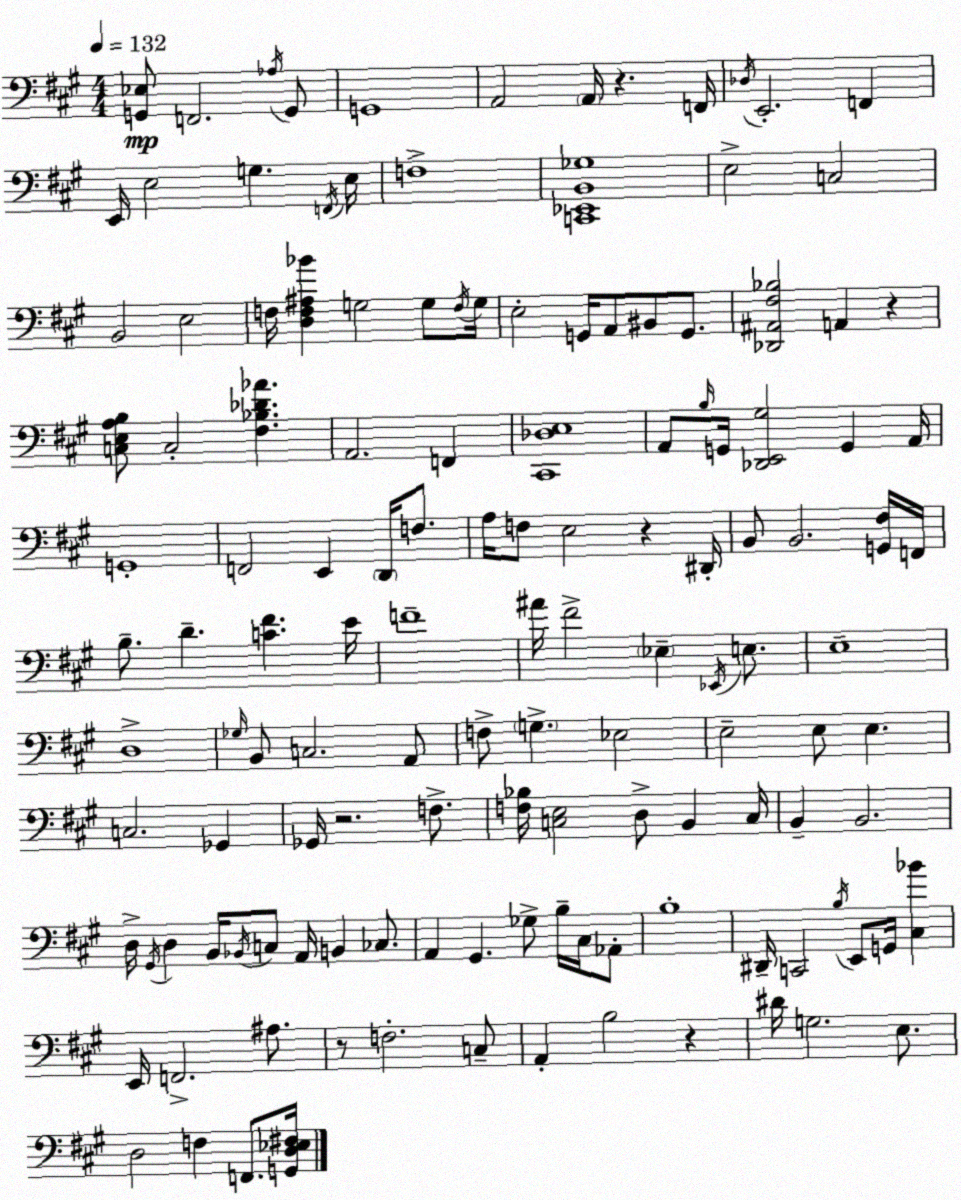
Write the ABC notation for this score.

X:1
T:
M:4/4
L:1/8
Q:1/4=132
K:A clef=bass
!mp![=G,,_E,] =F,,6 {/_A,/2} =G,, | =G,,8 | A,,4 A,,/2 z3 =F,,/2 | {/_D,/2} .E,,6 =F,,2 |
E,,/2 E,4 =G,3 {/=F,,/2} E,/2 | !accent!=F,8 | [=C,,_E,,B,,_G,]8 | !accent!E,4 =C,4 |
B,,4 E,4 | =F,/2 [D,=F,^A,_B]2 =G,4 =G, {/=F,/2} =G,/2 | .E,4 =G,,/2 A,, ^B,, =G,,3/2 | [_D,,^A,,F,_B,]4 =A,,2 z2 |
[=C,E,A,B,] .=C,4 [F,_B,_D_A]3 | A,,6 =F,,2 | [C,,_D,E,]8 | A,, {B,/2} =G,,/2 [_D,,E,,^G,]4 =G,,2 A,,/2 |
.=G,,8 | =F,,4 E,,2 D,,/2 =F,3/2 | A,/2 =F, E,4 z2 .^D,,/2 | B,, B,,6 [=G,,F,]/2 =F,,/2 |
!tenuto!B,3/2 !tenuto!D3 [=CF]3 E/2 | !tenuto!=F8 | ^A/2 !accent!F4 !tenuto!_E,2 {/_E,,/2} =E,3/2 | !tenuto!E,8 |
!accent!D,8 | {_G,/2} B,, =C,6 A,, | !accent!=F, !accent!=G,3 _E,4 | !tenuto!E,4 E, E,3 |
=C,6 _G,,2 | _G,,/2 z6 !accent!=F,3/2 | [=F,_B,]/2 [=C,E,]4 !accent!D, =B,,2 =C,/2 | !tenuto!B,,2 B,,6 |
!accent!D,/2 {/G,,/2} D,2 B,,/2 {/_B,,/2} =C, A,,/2 =B,,2 _C,3/2 | A,,2 G,,3 !accent!_G, !tenuto!B,/2 C,/2 ._A,, | .B,8 | !tenuto!^D,,/2 =C,,4 {/B,/2} E,, =G,,/2 [^C,_B]2 |
E,,/2 !accent!=F,,6 ^A,3/2 | z .=F,6 !tenuto!=C, | .A,,2 B,4 z2 | ^D/2 =G,6 E,3/2 |
D,4 =F,2 =F,,3/2 [=G,,D,_E,^F,]/2 |]